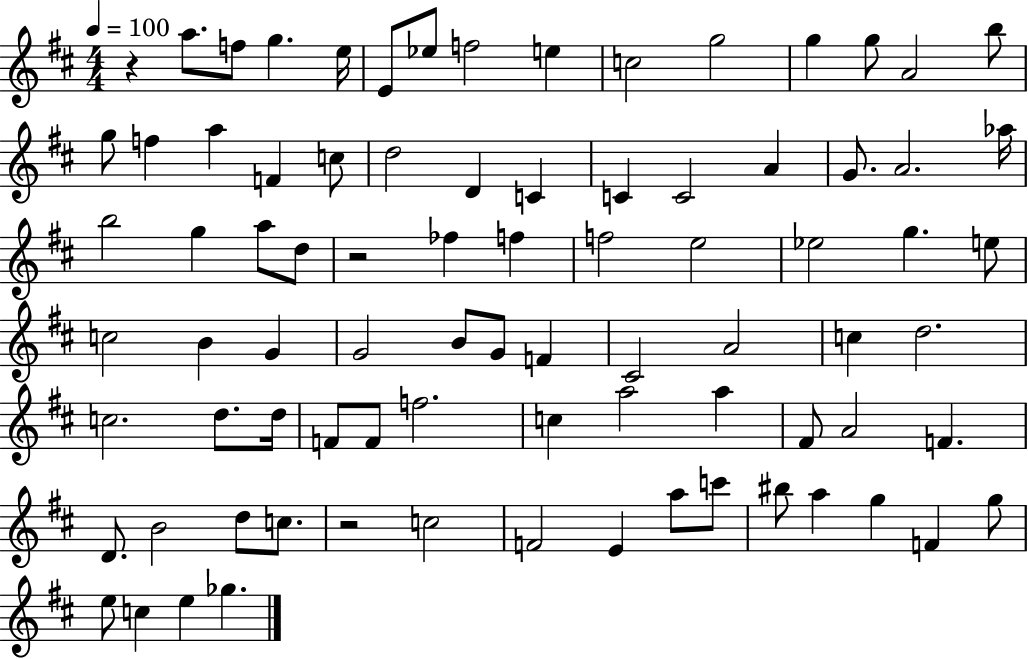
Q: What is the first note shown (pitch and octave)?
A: A5